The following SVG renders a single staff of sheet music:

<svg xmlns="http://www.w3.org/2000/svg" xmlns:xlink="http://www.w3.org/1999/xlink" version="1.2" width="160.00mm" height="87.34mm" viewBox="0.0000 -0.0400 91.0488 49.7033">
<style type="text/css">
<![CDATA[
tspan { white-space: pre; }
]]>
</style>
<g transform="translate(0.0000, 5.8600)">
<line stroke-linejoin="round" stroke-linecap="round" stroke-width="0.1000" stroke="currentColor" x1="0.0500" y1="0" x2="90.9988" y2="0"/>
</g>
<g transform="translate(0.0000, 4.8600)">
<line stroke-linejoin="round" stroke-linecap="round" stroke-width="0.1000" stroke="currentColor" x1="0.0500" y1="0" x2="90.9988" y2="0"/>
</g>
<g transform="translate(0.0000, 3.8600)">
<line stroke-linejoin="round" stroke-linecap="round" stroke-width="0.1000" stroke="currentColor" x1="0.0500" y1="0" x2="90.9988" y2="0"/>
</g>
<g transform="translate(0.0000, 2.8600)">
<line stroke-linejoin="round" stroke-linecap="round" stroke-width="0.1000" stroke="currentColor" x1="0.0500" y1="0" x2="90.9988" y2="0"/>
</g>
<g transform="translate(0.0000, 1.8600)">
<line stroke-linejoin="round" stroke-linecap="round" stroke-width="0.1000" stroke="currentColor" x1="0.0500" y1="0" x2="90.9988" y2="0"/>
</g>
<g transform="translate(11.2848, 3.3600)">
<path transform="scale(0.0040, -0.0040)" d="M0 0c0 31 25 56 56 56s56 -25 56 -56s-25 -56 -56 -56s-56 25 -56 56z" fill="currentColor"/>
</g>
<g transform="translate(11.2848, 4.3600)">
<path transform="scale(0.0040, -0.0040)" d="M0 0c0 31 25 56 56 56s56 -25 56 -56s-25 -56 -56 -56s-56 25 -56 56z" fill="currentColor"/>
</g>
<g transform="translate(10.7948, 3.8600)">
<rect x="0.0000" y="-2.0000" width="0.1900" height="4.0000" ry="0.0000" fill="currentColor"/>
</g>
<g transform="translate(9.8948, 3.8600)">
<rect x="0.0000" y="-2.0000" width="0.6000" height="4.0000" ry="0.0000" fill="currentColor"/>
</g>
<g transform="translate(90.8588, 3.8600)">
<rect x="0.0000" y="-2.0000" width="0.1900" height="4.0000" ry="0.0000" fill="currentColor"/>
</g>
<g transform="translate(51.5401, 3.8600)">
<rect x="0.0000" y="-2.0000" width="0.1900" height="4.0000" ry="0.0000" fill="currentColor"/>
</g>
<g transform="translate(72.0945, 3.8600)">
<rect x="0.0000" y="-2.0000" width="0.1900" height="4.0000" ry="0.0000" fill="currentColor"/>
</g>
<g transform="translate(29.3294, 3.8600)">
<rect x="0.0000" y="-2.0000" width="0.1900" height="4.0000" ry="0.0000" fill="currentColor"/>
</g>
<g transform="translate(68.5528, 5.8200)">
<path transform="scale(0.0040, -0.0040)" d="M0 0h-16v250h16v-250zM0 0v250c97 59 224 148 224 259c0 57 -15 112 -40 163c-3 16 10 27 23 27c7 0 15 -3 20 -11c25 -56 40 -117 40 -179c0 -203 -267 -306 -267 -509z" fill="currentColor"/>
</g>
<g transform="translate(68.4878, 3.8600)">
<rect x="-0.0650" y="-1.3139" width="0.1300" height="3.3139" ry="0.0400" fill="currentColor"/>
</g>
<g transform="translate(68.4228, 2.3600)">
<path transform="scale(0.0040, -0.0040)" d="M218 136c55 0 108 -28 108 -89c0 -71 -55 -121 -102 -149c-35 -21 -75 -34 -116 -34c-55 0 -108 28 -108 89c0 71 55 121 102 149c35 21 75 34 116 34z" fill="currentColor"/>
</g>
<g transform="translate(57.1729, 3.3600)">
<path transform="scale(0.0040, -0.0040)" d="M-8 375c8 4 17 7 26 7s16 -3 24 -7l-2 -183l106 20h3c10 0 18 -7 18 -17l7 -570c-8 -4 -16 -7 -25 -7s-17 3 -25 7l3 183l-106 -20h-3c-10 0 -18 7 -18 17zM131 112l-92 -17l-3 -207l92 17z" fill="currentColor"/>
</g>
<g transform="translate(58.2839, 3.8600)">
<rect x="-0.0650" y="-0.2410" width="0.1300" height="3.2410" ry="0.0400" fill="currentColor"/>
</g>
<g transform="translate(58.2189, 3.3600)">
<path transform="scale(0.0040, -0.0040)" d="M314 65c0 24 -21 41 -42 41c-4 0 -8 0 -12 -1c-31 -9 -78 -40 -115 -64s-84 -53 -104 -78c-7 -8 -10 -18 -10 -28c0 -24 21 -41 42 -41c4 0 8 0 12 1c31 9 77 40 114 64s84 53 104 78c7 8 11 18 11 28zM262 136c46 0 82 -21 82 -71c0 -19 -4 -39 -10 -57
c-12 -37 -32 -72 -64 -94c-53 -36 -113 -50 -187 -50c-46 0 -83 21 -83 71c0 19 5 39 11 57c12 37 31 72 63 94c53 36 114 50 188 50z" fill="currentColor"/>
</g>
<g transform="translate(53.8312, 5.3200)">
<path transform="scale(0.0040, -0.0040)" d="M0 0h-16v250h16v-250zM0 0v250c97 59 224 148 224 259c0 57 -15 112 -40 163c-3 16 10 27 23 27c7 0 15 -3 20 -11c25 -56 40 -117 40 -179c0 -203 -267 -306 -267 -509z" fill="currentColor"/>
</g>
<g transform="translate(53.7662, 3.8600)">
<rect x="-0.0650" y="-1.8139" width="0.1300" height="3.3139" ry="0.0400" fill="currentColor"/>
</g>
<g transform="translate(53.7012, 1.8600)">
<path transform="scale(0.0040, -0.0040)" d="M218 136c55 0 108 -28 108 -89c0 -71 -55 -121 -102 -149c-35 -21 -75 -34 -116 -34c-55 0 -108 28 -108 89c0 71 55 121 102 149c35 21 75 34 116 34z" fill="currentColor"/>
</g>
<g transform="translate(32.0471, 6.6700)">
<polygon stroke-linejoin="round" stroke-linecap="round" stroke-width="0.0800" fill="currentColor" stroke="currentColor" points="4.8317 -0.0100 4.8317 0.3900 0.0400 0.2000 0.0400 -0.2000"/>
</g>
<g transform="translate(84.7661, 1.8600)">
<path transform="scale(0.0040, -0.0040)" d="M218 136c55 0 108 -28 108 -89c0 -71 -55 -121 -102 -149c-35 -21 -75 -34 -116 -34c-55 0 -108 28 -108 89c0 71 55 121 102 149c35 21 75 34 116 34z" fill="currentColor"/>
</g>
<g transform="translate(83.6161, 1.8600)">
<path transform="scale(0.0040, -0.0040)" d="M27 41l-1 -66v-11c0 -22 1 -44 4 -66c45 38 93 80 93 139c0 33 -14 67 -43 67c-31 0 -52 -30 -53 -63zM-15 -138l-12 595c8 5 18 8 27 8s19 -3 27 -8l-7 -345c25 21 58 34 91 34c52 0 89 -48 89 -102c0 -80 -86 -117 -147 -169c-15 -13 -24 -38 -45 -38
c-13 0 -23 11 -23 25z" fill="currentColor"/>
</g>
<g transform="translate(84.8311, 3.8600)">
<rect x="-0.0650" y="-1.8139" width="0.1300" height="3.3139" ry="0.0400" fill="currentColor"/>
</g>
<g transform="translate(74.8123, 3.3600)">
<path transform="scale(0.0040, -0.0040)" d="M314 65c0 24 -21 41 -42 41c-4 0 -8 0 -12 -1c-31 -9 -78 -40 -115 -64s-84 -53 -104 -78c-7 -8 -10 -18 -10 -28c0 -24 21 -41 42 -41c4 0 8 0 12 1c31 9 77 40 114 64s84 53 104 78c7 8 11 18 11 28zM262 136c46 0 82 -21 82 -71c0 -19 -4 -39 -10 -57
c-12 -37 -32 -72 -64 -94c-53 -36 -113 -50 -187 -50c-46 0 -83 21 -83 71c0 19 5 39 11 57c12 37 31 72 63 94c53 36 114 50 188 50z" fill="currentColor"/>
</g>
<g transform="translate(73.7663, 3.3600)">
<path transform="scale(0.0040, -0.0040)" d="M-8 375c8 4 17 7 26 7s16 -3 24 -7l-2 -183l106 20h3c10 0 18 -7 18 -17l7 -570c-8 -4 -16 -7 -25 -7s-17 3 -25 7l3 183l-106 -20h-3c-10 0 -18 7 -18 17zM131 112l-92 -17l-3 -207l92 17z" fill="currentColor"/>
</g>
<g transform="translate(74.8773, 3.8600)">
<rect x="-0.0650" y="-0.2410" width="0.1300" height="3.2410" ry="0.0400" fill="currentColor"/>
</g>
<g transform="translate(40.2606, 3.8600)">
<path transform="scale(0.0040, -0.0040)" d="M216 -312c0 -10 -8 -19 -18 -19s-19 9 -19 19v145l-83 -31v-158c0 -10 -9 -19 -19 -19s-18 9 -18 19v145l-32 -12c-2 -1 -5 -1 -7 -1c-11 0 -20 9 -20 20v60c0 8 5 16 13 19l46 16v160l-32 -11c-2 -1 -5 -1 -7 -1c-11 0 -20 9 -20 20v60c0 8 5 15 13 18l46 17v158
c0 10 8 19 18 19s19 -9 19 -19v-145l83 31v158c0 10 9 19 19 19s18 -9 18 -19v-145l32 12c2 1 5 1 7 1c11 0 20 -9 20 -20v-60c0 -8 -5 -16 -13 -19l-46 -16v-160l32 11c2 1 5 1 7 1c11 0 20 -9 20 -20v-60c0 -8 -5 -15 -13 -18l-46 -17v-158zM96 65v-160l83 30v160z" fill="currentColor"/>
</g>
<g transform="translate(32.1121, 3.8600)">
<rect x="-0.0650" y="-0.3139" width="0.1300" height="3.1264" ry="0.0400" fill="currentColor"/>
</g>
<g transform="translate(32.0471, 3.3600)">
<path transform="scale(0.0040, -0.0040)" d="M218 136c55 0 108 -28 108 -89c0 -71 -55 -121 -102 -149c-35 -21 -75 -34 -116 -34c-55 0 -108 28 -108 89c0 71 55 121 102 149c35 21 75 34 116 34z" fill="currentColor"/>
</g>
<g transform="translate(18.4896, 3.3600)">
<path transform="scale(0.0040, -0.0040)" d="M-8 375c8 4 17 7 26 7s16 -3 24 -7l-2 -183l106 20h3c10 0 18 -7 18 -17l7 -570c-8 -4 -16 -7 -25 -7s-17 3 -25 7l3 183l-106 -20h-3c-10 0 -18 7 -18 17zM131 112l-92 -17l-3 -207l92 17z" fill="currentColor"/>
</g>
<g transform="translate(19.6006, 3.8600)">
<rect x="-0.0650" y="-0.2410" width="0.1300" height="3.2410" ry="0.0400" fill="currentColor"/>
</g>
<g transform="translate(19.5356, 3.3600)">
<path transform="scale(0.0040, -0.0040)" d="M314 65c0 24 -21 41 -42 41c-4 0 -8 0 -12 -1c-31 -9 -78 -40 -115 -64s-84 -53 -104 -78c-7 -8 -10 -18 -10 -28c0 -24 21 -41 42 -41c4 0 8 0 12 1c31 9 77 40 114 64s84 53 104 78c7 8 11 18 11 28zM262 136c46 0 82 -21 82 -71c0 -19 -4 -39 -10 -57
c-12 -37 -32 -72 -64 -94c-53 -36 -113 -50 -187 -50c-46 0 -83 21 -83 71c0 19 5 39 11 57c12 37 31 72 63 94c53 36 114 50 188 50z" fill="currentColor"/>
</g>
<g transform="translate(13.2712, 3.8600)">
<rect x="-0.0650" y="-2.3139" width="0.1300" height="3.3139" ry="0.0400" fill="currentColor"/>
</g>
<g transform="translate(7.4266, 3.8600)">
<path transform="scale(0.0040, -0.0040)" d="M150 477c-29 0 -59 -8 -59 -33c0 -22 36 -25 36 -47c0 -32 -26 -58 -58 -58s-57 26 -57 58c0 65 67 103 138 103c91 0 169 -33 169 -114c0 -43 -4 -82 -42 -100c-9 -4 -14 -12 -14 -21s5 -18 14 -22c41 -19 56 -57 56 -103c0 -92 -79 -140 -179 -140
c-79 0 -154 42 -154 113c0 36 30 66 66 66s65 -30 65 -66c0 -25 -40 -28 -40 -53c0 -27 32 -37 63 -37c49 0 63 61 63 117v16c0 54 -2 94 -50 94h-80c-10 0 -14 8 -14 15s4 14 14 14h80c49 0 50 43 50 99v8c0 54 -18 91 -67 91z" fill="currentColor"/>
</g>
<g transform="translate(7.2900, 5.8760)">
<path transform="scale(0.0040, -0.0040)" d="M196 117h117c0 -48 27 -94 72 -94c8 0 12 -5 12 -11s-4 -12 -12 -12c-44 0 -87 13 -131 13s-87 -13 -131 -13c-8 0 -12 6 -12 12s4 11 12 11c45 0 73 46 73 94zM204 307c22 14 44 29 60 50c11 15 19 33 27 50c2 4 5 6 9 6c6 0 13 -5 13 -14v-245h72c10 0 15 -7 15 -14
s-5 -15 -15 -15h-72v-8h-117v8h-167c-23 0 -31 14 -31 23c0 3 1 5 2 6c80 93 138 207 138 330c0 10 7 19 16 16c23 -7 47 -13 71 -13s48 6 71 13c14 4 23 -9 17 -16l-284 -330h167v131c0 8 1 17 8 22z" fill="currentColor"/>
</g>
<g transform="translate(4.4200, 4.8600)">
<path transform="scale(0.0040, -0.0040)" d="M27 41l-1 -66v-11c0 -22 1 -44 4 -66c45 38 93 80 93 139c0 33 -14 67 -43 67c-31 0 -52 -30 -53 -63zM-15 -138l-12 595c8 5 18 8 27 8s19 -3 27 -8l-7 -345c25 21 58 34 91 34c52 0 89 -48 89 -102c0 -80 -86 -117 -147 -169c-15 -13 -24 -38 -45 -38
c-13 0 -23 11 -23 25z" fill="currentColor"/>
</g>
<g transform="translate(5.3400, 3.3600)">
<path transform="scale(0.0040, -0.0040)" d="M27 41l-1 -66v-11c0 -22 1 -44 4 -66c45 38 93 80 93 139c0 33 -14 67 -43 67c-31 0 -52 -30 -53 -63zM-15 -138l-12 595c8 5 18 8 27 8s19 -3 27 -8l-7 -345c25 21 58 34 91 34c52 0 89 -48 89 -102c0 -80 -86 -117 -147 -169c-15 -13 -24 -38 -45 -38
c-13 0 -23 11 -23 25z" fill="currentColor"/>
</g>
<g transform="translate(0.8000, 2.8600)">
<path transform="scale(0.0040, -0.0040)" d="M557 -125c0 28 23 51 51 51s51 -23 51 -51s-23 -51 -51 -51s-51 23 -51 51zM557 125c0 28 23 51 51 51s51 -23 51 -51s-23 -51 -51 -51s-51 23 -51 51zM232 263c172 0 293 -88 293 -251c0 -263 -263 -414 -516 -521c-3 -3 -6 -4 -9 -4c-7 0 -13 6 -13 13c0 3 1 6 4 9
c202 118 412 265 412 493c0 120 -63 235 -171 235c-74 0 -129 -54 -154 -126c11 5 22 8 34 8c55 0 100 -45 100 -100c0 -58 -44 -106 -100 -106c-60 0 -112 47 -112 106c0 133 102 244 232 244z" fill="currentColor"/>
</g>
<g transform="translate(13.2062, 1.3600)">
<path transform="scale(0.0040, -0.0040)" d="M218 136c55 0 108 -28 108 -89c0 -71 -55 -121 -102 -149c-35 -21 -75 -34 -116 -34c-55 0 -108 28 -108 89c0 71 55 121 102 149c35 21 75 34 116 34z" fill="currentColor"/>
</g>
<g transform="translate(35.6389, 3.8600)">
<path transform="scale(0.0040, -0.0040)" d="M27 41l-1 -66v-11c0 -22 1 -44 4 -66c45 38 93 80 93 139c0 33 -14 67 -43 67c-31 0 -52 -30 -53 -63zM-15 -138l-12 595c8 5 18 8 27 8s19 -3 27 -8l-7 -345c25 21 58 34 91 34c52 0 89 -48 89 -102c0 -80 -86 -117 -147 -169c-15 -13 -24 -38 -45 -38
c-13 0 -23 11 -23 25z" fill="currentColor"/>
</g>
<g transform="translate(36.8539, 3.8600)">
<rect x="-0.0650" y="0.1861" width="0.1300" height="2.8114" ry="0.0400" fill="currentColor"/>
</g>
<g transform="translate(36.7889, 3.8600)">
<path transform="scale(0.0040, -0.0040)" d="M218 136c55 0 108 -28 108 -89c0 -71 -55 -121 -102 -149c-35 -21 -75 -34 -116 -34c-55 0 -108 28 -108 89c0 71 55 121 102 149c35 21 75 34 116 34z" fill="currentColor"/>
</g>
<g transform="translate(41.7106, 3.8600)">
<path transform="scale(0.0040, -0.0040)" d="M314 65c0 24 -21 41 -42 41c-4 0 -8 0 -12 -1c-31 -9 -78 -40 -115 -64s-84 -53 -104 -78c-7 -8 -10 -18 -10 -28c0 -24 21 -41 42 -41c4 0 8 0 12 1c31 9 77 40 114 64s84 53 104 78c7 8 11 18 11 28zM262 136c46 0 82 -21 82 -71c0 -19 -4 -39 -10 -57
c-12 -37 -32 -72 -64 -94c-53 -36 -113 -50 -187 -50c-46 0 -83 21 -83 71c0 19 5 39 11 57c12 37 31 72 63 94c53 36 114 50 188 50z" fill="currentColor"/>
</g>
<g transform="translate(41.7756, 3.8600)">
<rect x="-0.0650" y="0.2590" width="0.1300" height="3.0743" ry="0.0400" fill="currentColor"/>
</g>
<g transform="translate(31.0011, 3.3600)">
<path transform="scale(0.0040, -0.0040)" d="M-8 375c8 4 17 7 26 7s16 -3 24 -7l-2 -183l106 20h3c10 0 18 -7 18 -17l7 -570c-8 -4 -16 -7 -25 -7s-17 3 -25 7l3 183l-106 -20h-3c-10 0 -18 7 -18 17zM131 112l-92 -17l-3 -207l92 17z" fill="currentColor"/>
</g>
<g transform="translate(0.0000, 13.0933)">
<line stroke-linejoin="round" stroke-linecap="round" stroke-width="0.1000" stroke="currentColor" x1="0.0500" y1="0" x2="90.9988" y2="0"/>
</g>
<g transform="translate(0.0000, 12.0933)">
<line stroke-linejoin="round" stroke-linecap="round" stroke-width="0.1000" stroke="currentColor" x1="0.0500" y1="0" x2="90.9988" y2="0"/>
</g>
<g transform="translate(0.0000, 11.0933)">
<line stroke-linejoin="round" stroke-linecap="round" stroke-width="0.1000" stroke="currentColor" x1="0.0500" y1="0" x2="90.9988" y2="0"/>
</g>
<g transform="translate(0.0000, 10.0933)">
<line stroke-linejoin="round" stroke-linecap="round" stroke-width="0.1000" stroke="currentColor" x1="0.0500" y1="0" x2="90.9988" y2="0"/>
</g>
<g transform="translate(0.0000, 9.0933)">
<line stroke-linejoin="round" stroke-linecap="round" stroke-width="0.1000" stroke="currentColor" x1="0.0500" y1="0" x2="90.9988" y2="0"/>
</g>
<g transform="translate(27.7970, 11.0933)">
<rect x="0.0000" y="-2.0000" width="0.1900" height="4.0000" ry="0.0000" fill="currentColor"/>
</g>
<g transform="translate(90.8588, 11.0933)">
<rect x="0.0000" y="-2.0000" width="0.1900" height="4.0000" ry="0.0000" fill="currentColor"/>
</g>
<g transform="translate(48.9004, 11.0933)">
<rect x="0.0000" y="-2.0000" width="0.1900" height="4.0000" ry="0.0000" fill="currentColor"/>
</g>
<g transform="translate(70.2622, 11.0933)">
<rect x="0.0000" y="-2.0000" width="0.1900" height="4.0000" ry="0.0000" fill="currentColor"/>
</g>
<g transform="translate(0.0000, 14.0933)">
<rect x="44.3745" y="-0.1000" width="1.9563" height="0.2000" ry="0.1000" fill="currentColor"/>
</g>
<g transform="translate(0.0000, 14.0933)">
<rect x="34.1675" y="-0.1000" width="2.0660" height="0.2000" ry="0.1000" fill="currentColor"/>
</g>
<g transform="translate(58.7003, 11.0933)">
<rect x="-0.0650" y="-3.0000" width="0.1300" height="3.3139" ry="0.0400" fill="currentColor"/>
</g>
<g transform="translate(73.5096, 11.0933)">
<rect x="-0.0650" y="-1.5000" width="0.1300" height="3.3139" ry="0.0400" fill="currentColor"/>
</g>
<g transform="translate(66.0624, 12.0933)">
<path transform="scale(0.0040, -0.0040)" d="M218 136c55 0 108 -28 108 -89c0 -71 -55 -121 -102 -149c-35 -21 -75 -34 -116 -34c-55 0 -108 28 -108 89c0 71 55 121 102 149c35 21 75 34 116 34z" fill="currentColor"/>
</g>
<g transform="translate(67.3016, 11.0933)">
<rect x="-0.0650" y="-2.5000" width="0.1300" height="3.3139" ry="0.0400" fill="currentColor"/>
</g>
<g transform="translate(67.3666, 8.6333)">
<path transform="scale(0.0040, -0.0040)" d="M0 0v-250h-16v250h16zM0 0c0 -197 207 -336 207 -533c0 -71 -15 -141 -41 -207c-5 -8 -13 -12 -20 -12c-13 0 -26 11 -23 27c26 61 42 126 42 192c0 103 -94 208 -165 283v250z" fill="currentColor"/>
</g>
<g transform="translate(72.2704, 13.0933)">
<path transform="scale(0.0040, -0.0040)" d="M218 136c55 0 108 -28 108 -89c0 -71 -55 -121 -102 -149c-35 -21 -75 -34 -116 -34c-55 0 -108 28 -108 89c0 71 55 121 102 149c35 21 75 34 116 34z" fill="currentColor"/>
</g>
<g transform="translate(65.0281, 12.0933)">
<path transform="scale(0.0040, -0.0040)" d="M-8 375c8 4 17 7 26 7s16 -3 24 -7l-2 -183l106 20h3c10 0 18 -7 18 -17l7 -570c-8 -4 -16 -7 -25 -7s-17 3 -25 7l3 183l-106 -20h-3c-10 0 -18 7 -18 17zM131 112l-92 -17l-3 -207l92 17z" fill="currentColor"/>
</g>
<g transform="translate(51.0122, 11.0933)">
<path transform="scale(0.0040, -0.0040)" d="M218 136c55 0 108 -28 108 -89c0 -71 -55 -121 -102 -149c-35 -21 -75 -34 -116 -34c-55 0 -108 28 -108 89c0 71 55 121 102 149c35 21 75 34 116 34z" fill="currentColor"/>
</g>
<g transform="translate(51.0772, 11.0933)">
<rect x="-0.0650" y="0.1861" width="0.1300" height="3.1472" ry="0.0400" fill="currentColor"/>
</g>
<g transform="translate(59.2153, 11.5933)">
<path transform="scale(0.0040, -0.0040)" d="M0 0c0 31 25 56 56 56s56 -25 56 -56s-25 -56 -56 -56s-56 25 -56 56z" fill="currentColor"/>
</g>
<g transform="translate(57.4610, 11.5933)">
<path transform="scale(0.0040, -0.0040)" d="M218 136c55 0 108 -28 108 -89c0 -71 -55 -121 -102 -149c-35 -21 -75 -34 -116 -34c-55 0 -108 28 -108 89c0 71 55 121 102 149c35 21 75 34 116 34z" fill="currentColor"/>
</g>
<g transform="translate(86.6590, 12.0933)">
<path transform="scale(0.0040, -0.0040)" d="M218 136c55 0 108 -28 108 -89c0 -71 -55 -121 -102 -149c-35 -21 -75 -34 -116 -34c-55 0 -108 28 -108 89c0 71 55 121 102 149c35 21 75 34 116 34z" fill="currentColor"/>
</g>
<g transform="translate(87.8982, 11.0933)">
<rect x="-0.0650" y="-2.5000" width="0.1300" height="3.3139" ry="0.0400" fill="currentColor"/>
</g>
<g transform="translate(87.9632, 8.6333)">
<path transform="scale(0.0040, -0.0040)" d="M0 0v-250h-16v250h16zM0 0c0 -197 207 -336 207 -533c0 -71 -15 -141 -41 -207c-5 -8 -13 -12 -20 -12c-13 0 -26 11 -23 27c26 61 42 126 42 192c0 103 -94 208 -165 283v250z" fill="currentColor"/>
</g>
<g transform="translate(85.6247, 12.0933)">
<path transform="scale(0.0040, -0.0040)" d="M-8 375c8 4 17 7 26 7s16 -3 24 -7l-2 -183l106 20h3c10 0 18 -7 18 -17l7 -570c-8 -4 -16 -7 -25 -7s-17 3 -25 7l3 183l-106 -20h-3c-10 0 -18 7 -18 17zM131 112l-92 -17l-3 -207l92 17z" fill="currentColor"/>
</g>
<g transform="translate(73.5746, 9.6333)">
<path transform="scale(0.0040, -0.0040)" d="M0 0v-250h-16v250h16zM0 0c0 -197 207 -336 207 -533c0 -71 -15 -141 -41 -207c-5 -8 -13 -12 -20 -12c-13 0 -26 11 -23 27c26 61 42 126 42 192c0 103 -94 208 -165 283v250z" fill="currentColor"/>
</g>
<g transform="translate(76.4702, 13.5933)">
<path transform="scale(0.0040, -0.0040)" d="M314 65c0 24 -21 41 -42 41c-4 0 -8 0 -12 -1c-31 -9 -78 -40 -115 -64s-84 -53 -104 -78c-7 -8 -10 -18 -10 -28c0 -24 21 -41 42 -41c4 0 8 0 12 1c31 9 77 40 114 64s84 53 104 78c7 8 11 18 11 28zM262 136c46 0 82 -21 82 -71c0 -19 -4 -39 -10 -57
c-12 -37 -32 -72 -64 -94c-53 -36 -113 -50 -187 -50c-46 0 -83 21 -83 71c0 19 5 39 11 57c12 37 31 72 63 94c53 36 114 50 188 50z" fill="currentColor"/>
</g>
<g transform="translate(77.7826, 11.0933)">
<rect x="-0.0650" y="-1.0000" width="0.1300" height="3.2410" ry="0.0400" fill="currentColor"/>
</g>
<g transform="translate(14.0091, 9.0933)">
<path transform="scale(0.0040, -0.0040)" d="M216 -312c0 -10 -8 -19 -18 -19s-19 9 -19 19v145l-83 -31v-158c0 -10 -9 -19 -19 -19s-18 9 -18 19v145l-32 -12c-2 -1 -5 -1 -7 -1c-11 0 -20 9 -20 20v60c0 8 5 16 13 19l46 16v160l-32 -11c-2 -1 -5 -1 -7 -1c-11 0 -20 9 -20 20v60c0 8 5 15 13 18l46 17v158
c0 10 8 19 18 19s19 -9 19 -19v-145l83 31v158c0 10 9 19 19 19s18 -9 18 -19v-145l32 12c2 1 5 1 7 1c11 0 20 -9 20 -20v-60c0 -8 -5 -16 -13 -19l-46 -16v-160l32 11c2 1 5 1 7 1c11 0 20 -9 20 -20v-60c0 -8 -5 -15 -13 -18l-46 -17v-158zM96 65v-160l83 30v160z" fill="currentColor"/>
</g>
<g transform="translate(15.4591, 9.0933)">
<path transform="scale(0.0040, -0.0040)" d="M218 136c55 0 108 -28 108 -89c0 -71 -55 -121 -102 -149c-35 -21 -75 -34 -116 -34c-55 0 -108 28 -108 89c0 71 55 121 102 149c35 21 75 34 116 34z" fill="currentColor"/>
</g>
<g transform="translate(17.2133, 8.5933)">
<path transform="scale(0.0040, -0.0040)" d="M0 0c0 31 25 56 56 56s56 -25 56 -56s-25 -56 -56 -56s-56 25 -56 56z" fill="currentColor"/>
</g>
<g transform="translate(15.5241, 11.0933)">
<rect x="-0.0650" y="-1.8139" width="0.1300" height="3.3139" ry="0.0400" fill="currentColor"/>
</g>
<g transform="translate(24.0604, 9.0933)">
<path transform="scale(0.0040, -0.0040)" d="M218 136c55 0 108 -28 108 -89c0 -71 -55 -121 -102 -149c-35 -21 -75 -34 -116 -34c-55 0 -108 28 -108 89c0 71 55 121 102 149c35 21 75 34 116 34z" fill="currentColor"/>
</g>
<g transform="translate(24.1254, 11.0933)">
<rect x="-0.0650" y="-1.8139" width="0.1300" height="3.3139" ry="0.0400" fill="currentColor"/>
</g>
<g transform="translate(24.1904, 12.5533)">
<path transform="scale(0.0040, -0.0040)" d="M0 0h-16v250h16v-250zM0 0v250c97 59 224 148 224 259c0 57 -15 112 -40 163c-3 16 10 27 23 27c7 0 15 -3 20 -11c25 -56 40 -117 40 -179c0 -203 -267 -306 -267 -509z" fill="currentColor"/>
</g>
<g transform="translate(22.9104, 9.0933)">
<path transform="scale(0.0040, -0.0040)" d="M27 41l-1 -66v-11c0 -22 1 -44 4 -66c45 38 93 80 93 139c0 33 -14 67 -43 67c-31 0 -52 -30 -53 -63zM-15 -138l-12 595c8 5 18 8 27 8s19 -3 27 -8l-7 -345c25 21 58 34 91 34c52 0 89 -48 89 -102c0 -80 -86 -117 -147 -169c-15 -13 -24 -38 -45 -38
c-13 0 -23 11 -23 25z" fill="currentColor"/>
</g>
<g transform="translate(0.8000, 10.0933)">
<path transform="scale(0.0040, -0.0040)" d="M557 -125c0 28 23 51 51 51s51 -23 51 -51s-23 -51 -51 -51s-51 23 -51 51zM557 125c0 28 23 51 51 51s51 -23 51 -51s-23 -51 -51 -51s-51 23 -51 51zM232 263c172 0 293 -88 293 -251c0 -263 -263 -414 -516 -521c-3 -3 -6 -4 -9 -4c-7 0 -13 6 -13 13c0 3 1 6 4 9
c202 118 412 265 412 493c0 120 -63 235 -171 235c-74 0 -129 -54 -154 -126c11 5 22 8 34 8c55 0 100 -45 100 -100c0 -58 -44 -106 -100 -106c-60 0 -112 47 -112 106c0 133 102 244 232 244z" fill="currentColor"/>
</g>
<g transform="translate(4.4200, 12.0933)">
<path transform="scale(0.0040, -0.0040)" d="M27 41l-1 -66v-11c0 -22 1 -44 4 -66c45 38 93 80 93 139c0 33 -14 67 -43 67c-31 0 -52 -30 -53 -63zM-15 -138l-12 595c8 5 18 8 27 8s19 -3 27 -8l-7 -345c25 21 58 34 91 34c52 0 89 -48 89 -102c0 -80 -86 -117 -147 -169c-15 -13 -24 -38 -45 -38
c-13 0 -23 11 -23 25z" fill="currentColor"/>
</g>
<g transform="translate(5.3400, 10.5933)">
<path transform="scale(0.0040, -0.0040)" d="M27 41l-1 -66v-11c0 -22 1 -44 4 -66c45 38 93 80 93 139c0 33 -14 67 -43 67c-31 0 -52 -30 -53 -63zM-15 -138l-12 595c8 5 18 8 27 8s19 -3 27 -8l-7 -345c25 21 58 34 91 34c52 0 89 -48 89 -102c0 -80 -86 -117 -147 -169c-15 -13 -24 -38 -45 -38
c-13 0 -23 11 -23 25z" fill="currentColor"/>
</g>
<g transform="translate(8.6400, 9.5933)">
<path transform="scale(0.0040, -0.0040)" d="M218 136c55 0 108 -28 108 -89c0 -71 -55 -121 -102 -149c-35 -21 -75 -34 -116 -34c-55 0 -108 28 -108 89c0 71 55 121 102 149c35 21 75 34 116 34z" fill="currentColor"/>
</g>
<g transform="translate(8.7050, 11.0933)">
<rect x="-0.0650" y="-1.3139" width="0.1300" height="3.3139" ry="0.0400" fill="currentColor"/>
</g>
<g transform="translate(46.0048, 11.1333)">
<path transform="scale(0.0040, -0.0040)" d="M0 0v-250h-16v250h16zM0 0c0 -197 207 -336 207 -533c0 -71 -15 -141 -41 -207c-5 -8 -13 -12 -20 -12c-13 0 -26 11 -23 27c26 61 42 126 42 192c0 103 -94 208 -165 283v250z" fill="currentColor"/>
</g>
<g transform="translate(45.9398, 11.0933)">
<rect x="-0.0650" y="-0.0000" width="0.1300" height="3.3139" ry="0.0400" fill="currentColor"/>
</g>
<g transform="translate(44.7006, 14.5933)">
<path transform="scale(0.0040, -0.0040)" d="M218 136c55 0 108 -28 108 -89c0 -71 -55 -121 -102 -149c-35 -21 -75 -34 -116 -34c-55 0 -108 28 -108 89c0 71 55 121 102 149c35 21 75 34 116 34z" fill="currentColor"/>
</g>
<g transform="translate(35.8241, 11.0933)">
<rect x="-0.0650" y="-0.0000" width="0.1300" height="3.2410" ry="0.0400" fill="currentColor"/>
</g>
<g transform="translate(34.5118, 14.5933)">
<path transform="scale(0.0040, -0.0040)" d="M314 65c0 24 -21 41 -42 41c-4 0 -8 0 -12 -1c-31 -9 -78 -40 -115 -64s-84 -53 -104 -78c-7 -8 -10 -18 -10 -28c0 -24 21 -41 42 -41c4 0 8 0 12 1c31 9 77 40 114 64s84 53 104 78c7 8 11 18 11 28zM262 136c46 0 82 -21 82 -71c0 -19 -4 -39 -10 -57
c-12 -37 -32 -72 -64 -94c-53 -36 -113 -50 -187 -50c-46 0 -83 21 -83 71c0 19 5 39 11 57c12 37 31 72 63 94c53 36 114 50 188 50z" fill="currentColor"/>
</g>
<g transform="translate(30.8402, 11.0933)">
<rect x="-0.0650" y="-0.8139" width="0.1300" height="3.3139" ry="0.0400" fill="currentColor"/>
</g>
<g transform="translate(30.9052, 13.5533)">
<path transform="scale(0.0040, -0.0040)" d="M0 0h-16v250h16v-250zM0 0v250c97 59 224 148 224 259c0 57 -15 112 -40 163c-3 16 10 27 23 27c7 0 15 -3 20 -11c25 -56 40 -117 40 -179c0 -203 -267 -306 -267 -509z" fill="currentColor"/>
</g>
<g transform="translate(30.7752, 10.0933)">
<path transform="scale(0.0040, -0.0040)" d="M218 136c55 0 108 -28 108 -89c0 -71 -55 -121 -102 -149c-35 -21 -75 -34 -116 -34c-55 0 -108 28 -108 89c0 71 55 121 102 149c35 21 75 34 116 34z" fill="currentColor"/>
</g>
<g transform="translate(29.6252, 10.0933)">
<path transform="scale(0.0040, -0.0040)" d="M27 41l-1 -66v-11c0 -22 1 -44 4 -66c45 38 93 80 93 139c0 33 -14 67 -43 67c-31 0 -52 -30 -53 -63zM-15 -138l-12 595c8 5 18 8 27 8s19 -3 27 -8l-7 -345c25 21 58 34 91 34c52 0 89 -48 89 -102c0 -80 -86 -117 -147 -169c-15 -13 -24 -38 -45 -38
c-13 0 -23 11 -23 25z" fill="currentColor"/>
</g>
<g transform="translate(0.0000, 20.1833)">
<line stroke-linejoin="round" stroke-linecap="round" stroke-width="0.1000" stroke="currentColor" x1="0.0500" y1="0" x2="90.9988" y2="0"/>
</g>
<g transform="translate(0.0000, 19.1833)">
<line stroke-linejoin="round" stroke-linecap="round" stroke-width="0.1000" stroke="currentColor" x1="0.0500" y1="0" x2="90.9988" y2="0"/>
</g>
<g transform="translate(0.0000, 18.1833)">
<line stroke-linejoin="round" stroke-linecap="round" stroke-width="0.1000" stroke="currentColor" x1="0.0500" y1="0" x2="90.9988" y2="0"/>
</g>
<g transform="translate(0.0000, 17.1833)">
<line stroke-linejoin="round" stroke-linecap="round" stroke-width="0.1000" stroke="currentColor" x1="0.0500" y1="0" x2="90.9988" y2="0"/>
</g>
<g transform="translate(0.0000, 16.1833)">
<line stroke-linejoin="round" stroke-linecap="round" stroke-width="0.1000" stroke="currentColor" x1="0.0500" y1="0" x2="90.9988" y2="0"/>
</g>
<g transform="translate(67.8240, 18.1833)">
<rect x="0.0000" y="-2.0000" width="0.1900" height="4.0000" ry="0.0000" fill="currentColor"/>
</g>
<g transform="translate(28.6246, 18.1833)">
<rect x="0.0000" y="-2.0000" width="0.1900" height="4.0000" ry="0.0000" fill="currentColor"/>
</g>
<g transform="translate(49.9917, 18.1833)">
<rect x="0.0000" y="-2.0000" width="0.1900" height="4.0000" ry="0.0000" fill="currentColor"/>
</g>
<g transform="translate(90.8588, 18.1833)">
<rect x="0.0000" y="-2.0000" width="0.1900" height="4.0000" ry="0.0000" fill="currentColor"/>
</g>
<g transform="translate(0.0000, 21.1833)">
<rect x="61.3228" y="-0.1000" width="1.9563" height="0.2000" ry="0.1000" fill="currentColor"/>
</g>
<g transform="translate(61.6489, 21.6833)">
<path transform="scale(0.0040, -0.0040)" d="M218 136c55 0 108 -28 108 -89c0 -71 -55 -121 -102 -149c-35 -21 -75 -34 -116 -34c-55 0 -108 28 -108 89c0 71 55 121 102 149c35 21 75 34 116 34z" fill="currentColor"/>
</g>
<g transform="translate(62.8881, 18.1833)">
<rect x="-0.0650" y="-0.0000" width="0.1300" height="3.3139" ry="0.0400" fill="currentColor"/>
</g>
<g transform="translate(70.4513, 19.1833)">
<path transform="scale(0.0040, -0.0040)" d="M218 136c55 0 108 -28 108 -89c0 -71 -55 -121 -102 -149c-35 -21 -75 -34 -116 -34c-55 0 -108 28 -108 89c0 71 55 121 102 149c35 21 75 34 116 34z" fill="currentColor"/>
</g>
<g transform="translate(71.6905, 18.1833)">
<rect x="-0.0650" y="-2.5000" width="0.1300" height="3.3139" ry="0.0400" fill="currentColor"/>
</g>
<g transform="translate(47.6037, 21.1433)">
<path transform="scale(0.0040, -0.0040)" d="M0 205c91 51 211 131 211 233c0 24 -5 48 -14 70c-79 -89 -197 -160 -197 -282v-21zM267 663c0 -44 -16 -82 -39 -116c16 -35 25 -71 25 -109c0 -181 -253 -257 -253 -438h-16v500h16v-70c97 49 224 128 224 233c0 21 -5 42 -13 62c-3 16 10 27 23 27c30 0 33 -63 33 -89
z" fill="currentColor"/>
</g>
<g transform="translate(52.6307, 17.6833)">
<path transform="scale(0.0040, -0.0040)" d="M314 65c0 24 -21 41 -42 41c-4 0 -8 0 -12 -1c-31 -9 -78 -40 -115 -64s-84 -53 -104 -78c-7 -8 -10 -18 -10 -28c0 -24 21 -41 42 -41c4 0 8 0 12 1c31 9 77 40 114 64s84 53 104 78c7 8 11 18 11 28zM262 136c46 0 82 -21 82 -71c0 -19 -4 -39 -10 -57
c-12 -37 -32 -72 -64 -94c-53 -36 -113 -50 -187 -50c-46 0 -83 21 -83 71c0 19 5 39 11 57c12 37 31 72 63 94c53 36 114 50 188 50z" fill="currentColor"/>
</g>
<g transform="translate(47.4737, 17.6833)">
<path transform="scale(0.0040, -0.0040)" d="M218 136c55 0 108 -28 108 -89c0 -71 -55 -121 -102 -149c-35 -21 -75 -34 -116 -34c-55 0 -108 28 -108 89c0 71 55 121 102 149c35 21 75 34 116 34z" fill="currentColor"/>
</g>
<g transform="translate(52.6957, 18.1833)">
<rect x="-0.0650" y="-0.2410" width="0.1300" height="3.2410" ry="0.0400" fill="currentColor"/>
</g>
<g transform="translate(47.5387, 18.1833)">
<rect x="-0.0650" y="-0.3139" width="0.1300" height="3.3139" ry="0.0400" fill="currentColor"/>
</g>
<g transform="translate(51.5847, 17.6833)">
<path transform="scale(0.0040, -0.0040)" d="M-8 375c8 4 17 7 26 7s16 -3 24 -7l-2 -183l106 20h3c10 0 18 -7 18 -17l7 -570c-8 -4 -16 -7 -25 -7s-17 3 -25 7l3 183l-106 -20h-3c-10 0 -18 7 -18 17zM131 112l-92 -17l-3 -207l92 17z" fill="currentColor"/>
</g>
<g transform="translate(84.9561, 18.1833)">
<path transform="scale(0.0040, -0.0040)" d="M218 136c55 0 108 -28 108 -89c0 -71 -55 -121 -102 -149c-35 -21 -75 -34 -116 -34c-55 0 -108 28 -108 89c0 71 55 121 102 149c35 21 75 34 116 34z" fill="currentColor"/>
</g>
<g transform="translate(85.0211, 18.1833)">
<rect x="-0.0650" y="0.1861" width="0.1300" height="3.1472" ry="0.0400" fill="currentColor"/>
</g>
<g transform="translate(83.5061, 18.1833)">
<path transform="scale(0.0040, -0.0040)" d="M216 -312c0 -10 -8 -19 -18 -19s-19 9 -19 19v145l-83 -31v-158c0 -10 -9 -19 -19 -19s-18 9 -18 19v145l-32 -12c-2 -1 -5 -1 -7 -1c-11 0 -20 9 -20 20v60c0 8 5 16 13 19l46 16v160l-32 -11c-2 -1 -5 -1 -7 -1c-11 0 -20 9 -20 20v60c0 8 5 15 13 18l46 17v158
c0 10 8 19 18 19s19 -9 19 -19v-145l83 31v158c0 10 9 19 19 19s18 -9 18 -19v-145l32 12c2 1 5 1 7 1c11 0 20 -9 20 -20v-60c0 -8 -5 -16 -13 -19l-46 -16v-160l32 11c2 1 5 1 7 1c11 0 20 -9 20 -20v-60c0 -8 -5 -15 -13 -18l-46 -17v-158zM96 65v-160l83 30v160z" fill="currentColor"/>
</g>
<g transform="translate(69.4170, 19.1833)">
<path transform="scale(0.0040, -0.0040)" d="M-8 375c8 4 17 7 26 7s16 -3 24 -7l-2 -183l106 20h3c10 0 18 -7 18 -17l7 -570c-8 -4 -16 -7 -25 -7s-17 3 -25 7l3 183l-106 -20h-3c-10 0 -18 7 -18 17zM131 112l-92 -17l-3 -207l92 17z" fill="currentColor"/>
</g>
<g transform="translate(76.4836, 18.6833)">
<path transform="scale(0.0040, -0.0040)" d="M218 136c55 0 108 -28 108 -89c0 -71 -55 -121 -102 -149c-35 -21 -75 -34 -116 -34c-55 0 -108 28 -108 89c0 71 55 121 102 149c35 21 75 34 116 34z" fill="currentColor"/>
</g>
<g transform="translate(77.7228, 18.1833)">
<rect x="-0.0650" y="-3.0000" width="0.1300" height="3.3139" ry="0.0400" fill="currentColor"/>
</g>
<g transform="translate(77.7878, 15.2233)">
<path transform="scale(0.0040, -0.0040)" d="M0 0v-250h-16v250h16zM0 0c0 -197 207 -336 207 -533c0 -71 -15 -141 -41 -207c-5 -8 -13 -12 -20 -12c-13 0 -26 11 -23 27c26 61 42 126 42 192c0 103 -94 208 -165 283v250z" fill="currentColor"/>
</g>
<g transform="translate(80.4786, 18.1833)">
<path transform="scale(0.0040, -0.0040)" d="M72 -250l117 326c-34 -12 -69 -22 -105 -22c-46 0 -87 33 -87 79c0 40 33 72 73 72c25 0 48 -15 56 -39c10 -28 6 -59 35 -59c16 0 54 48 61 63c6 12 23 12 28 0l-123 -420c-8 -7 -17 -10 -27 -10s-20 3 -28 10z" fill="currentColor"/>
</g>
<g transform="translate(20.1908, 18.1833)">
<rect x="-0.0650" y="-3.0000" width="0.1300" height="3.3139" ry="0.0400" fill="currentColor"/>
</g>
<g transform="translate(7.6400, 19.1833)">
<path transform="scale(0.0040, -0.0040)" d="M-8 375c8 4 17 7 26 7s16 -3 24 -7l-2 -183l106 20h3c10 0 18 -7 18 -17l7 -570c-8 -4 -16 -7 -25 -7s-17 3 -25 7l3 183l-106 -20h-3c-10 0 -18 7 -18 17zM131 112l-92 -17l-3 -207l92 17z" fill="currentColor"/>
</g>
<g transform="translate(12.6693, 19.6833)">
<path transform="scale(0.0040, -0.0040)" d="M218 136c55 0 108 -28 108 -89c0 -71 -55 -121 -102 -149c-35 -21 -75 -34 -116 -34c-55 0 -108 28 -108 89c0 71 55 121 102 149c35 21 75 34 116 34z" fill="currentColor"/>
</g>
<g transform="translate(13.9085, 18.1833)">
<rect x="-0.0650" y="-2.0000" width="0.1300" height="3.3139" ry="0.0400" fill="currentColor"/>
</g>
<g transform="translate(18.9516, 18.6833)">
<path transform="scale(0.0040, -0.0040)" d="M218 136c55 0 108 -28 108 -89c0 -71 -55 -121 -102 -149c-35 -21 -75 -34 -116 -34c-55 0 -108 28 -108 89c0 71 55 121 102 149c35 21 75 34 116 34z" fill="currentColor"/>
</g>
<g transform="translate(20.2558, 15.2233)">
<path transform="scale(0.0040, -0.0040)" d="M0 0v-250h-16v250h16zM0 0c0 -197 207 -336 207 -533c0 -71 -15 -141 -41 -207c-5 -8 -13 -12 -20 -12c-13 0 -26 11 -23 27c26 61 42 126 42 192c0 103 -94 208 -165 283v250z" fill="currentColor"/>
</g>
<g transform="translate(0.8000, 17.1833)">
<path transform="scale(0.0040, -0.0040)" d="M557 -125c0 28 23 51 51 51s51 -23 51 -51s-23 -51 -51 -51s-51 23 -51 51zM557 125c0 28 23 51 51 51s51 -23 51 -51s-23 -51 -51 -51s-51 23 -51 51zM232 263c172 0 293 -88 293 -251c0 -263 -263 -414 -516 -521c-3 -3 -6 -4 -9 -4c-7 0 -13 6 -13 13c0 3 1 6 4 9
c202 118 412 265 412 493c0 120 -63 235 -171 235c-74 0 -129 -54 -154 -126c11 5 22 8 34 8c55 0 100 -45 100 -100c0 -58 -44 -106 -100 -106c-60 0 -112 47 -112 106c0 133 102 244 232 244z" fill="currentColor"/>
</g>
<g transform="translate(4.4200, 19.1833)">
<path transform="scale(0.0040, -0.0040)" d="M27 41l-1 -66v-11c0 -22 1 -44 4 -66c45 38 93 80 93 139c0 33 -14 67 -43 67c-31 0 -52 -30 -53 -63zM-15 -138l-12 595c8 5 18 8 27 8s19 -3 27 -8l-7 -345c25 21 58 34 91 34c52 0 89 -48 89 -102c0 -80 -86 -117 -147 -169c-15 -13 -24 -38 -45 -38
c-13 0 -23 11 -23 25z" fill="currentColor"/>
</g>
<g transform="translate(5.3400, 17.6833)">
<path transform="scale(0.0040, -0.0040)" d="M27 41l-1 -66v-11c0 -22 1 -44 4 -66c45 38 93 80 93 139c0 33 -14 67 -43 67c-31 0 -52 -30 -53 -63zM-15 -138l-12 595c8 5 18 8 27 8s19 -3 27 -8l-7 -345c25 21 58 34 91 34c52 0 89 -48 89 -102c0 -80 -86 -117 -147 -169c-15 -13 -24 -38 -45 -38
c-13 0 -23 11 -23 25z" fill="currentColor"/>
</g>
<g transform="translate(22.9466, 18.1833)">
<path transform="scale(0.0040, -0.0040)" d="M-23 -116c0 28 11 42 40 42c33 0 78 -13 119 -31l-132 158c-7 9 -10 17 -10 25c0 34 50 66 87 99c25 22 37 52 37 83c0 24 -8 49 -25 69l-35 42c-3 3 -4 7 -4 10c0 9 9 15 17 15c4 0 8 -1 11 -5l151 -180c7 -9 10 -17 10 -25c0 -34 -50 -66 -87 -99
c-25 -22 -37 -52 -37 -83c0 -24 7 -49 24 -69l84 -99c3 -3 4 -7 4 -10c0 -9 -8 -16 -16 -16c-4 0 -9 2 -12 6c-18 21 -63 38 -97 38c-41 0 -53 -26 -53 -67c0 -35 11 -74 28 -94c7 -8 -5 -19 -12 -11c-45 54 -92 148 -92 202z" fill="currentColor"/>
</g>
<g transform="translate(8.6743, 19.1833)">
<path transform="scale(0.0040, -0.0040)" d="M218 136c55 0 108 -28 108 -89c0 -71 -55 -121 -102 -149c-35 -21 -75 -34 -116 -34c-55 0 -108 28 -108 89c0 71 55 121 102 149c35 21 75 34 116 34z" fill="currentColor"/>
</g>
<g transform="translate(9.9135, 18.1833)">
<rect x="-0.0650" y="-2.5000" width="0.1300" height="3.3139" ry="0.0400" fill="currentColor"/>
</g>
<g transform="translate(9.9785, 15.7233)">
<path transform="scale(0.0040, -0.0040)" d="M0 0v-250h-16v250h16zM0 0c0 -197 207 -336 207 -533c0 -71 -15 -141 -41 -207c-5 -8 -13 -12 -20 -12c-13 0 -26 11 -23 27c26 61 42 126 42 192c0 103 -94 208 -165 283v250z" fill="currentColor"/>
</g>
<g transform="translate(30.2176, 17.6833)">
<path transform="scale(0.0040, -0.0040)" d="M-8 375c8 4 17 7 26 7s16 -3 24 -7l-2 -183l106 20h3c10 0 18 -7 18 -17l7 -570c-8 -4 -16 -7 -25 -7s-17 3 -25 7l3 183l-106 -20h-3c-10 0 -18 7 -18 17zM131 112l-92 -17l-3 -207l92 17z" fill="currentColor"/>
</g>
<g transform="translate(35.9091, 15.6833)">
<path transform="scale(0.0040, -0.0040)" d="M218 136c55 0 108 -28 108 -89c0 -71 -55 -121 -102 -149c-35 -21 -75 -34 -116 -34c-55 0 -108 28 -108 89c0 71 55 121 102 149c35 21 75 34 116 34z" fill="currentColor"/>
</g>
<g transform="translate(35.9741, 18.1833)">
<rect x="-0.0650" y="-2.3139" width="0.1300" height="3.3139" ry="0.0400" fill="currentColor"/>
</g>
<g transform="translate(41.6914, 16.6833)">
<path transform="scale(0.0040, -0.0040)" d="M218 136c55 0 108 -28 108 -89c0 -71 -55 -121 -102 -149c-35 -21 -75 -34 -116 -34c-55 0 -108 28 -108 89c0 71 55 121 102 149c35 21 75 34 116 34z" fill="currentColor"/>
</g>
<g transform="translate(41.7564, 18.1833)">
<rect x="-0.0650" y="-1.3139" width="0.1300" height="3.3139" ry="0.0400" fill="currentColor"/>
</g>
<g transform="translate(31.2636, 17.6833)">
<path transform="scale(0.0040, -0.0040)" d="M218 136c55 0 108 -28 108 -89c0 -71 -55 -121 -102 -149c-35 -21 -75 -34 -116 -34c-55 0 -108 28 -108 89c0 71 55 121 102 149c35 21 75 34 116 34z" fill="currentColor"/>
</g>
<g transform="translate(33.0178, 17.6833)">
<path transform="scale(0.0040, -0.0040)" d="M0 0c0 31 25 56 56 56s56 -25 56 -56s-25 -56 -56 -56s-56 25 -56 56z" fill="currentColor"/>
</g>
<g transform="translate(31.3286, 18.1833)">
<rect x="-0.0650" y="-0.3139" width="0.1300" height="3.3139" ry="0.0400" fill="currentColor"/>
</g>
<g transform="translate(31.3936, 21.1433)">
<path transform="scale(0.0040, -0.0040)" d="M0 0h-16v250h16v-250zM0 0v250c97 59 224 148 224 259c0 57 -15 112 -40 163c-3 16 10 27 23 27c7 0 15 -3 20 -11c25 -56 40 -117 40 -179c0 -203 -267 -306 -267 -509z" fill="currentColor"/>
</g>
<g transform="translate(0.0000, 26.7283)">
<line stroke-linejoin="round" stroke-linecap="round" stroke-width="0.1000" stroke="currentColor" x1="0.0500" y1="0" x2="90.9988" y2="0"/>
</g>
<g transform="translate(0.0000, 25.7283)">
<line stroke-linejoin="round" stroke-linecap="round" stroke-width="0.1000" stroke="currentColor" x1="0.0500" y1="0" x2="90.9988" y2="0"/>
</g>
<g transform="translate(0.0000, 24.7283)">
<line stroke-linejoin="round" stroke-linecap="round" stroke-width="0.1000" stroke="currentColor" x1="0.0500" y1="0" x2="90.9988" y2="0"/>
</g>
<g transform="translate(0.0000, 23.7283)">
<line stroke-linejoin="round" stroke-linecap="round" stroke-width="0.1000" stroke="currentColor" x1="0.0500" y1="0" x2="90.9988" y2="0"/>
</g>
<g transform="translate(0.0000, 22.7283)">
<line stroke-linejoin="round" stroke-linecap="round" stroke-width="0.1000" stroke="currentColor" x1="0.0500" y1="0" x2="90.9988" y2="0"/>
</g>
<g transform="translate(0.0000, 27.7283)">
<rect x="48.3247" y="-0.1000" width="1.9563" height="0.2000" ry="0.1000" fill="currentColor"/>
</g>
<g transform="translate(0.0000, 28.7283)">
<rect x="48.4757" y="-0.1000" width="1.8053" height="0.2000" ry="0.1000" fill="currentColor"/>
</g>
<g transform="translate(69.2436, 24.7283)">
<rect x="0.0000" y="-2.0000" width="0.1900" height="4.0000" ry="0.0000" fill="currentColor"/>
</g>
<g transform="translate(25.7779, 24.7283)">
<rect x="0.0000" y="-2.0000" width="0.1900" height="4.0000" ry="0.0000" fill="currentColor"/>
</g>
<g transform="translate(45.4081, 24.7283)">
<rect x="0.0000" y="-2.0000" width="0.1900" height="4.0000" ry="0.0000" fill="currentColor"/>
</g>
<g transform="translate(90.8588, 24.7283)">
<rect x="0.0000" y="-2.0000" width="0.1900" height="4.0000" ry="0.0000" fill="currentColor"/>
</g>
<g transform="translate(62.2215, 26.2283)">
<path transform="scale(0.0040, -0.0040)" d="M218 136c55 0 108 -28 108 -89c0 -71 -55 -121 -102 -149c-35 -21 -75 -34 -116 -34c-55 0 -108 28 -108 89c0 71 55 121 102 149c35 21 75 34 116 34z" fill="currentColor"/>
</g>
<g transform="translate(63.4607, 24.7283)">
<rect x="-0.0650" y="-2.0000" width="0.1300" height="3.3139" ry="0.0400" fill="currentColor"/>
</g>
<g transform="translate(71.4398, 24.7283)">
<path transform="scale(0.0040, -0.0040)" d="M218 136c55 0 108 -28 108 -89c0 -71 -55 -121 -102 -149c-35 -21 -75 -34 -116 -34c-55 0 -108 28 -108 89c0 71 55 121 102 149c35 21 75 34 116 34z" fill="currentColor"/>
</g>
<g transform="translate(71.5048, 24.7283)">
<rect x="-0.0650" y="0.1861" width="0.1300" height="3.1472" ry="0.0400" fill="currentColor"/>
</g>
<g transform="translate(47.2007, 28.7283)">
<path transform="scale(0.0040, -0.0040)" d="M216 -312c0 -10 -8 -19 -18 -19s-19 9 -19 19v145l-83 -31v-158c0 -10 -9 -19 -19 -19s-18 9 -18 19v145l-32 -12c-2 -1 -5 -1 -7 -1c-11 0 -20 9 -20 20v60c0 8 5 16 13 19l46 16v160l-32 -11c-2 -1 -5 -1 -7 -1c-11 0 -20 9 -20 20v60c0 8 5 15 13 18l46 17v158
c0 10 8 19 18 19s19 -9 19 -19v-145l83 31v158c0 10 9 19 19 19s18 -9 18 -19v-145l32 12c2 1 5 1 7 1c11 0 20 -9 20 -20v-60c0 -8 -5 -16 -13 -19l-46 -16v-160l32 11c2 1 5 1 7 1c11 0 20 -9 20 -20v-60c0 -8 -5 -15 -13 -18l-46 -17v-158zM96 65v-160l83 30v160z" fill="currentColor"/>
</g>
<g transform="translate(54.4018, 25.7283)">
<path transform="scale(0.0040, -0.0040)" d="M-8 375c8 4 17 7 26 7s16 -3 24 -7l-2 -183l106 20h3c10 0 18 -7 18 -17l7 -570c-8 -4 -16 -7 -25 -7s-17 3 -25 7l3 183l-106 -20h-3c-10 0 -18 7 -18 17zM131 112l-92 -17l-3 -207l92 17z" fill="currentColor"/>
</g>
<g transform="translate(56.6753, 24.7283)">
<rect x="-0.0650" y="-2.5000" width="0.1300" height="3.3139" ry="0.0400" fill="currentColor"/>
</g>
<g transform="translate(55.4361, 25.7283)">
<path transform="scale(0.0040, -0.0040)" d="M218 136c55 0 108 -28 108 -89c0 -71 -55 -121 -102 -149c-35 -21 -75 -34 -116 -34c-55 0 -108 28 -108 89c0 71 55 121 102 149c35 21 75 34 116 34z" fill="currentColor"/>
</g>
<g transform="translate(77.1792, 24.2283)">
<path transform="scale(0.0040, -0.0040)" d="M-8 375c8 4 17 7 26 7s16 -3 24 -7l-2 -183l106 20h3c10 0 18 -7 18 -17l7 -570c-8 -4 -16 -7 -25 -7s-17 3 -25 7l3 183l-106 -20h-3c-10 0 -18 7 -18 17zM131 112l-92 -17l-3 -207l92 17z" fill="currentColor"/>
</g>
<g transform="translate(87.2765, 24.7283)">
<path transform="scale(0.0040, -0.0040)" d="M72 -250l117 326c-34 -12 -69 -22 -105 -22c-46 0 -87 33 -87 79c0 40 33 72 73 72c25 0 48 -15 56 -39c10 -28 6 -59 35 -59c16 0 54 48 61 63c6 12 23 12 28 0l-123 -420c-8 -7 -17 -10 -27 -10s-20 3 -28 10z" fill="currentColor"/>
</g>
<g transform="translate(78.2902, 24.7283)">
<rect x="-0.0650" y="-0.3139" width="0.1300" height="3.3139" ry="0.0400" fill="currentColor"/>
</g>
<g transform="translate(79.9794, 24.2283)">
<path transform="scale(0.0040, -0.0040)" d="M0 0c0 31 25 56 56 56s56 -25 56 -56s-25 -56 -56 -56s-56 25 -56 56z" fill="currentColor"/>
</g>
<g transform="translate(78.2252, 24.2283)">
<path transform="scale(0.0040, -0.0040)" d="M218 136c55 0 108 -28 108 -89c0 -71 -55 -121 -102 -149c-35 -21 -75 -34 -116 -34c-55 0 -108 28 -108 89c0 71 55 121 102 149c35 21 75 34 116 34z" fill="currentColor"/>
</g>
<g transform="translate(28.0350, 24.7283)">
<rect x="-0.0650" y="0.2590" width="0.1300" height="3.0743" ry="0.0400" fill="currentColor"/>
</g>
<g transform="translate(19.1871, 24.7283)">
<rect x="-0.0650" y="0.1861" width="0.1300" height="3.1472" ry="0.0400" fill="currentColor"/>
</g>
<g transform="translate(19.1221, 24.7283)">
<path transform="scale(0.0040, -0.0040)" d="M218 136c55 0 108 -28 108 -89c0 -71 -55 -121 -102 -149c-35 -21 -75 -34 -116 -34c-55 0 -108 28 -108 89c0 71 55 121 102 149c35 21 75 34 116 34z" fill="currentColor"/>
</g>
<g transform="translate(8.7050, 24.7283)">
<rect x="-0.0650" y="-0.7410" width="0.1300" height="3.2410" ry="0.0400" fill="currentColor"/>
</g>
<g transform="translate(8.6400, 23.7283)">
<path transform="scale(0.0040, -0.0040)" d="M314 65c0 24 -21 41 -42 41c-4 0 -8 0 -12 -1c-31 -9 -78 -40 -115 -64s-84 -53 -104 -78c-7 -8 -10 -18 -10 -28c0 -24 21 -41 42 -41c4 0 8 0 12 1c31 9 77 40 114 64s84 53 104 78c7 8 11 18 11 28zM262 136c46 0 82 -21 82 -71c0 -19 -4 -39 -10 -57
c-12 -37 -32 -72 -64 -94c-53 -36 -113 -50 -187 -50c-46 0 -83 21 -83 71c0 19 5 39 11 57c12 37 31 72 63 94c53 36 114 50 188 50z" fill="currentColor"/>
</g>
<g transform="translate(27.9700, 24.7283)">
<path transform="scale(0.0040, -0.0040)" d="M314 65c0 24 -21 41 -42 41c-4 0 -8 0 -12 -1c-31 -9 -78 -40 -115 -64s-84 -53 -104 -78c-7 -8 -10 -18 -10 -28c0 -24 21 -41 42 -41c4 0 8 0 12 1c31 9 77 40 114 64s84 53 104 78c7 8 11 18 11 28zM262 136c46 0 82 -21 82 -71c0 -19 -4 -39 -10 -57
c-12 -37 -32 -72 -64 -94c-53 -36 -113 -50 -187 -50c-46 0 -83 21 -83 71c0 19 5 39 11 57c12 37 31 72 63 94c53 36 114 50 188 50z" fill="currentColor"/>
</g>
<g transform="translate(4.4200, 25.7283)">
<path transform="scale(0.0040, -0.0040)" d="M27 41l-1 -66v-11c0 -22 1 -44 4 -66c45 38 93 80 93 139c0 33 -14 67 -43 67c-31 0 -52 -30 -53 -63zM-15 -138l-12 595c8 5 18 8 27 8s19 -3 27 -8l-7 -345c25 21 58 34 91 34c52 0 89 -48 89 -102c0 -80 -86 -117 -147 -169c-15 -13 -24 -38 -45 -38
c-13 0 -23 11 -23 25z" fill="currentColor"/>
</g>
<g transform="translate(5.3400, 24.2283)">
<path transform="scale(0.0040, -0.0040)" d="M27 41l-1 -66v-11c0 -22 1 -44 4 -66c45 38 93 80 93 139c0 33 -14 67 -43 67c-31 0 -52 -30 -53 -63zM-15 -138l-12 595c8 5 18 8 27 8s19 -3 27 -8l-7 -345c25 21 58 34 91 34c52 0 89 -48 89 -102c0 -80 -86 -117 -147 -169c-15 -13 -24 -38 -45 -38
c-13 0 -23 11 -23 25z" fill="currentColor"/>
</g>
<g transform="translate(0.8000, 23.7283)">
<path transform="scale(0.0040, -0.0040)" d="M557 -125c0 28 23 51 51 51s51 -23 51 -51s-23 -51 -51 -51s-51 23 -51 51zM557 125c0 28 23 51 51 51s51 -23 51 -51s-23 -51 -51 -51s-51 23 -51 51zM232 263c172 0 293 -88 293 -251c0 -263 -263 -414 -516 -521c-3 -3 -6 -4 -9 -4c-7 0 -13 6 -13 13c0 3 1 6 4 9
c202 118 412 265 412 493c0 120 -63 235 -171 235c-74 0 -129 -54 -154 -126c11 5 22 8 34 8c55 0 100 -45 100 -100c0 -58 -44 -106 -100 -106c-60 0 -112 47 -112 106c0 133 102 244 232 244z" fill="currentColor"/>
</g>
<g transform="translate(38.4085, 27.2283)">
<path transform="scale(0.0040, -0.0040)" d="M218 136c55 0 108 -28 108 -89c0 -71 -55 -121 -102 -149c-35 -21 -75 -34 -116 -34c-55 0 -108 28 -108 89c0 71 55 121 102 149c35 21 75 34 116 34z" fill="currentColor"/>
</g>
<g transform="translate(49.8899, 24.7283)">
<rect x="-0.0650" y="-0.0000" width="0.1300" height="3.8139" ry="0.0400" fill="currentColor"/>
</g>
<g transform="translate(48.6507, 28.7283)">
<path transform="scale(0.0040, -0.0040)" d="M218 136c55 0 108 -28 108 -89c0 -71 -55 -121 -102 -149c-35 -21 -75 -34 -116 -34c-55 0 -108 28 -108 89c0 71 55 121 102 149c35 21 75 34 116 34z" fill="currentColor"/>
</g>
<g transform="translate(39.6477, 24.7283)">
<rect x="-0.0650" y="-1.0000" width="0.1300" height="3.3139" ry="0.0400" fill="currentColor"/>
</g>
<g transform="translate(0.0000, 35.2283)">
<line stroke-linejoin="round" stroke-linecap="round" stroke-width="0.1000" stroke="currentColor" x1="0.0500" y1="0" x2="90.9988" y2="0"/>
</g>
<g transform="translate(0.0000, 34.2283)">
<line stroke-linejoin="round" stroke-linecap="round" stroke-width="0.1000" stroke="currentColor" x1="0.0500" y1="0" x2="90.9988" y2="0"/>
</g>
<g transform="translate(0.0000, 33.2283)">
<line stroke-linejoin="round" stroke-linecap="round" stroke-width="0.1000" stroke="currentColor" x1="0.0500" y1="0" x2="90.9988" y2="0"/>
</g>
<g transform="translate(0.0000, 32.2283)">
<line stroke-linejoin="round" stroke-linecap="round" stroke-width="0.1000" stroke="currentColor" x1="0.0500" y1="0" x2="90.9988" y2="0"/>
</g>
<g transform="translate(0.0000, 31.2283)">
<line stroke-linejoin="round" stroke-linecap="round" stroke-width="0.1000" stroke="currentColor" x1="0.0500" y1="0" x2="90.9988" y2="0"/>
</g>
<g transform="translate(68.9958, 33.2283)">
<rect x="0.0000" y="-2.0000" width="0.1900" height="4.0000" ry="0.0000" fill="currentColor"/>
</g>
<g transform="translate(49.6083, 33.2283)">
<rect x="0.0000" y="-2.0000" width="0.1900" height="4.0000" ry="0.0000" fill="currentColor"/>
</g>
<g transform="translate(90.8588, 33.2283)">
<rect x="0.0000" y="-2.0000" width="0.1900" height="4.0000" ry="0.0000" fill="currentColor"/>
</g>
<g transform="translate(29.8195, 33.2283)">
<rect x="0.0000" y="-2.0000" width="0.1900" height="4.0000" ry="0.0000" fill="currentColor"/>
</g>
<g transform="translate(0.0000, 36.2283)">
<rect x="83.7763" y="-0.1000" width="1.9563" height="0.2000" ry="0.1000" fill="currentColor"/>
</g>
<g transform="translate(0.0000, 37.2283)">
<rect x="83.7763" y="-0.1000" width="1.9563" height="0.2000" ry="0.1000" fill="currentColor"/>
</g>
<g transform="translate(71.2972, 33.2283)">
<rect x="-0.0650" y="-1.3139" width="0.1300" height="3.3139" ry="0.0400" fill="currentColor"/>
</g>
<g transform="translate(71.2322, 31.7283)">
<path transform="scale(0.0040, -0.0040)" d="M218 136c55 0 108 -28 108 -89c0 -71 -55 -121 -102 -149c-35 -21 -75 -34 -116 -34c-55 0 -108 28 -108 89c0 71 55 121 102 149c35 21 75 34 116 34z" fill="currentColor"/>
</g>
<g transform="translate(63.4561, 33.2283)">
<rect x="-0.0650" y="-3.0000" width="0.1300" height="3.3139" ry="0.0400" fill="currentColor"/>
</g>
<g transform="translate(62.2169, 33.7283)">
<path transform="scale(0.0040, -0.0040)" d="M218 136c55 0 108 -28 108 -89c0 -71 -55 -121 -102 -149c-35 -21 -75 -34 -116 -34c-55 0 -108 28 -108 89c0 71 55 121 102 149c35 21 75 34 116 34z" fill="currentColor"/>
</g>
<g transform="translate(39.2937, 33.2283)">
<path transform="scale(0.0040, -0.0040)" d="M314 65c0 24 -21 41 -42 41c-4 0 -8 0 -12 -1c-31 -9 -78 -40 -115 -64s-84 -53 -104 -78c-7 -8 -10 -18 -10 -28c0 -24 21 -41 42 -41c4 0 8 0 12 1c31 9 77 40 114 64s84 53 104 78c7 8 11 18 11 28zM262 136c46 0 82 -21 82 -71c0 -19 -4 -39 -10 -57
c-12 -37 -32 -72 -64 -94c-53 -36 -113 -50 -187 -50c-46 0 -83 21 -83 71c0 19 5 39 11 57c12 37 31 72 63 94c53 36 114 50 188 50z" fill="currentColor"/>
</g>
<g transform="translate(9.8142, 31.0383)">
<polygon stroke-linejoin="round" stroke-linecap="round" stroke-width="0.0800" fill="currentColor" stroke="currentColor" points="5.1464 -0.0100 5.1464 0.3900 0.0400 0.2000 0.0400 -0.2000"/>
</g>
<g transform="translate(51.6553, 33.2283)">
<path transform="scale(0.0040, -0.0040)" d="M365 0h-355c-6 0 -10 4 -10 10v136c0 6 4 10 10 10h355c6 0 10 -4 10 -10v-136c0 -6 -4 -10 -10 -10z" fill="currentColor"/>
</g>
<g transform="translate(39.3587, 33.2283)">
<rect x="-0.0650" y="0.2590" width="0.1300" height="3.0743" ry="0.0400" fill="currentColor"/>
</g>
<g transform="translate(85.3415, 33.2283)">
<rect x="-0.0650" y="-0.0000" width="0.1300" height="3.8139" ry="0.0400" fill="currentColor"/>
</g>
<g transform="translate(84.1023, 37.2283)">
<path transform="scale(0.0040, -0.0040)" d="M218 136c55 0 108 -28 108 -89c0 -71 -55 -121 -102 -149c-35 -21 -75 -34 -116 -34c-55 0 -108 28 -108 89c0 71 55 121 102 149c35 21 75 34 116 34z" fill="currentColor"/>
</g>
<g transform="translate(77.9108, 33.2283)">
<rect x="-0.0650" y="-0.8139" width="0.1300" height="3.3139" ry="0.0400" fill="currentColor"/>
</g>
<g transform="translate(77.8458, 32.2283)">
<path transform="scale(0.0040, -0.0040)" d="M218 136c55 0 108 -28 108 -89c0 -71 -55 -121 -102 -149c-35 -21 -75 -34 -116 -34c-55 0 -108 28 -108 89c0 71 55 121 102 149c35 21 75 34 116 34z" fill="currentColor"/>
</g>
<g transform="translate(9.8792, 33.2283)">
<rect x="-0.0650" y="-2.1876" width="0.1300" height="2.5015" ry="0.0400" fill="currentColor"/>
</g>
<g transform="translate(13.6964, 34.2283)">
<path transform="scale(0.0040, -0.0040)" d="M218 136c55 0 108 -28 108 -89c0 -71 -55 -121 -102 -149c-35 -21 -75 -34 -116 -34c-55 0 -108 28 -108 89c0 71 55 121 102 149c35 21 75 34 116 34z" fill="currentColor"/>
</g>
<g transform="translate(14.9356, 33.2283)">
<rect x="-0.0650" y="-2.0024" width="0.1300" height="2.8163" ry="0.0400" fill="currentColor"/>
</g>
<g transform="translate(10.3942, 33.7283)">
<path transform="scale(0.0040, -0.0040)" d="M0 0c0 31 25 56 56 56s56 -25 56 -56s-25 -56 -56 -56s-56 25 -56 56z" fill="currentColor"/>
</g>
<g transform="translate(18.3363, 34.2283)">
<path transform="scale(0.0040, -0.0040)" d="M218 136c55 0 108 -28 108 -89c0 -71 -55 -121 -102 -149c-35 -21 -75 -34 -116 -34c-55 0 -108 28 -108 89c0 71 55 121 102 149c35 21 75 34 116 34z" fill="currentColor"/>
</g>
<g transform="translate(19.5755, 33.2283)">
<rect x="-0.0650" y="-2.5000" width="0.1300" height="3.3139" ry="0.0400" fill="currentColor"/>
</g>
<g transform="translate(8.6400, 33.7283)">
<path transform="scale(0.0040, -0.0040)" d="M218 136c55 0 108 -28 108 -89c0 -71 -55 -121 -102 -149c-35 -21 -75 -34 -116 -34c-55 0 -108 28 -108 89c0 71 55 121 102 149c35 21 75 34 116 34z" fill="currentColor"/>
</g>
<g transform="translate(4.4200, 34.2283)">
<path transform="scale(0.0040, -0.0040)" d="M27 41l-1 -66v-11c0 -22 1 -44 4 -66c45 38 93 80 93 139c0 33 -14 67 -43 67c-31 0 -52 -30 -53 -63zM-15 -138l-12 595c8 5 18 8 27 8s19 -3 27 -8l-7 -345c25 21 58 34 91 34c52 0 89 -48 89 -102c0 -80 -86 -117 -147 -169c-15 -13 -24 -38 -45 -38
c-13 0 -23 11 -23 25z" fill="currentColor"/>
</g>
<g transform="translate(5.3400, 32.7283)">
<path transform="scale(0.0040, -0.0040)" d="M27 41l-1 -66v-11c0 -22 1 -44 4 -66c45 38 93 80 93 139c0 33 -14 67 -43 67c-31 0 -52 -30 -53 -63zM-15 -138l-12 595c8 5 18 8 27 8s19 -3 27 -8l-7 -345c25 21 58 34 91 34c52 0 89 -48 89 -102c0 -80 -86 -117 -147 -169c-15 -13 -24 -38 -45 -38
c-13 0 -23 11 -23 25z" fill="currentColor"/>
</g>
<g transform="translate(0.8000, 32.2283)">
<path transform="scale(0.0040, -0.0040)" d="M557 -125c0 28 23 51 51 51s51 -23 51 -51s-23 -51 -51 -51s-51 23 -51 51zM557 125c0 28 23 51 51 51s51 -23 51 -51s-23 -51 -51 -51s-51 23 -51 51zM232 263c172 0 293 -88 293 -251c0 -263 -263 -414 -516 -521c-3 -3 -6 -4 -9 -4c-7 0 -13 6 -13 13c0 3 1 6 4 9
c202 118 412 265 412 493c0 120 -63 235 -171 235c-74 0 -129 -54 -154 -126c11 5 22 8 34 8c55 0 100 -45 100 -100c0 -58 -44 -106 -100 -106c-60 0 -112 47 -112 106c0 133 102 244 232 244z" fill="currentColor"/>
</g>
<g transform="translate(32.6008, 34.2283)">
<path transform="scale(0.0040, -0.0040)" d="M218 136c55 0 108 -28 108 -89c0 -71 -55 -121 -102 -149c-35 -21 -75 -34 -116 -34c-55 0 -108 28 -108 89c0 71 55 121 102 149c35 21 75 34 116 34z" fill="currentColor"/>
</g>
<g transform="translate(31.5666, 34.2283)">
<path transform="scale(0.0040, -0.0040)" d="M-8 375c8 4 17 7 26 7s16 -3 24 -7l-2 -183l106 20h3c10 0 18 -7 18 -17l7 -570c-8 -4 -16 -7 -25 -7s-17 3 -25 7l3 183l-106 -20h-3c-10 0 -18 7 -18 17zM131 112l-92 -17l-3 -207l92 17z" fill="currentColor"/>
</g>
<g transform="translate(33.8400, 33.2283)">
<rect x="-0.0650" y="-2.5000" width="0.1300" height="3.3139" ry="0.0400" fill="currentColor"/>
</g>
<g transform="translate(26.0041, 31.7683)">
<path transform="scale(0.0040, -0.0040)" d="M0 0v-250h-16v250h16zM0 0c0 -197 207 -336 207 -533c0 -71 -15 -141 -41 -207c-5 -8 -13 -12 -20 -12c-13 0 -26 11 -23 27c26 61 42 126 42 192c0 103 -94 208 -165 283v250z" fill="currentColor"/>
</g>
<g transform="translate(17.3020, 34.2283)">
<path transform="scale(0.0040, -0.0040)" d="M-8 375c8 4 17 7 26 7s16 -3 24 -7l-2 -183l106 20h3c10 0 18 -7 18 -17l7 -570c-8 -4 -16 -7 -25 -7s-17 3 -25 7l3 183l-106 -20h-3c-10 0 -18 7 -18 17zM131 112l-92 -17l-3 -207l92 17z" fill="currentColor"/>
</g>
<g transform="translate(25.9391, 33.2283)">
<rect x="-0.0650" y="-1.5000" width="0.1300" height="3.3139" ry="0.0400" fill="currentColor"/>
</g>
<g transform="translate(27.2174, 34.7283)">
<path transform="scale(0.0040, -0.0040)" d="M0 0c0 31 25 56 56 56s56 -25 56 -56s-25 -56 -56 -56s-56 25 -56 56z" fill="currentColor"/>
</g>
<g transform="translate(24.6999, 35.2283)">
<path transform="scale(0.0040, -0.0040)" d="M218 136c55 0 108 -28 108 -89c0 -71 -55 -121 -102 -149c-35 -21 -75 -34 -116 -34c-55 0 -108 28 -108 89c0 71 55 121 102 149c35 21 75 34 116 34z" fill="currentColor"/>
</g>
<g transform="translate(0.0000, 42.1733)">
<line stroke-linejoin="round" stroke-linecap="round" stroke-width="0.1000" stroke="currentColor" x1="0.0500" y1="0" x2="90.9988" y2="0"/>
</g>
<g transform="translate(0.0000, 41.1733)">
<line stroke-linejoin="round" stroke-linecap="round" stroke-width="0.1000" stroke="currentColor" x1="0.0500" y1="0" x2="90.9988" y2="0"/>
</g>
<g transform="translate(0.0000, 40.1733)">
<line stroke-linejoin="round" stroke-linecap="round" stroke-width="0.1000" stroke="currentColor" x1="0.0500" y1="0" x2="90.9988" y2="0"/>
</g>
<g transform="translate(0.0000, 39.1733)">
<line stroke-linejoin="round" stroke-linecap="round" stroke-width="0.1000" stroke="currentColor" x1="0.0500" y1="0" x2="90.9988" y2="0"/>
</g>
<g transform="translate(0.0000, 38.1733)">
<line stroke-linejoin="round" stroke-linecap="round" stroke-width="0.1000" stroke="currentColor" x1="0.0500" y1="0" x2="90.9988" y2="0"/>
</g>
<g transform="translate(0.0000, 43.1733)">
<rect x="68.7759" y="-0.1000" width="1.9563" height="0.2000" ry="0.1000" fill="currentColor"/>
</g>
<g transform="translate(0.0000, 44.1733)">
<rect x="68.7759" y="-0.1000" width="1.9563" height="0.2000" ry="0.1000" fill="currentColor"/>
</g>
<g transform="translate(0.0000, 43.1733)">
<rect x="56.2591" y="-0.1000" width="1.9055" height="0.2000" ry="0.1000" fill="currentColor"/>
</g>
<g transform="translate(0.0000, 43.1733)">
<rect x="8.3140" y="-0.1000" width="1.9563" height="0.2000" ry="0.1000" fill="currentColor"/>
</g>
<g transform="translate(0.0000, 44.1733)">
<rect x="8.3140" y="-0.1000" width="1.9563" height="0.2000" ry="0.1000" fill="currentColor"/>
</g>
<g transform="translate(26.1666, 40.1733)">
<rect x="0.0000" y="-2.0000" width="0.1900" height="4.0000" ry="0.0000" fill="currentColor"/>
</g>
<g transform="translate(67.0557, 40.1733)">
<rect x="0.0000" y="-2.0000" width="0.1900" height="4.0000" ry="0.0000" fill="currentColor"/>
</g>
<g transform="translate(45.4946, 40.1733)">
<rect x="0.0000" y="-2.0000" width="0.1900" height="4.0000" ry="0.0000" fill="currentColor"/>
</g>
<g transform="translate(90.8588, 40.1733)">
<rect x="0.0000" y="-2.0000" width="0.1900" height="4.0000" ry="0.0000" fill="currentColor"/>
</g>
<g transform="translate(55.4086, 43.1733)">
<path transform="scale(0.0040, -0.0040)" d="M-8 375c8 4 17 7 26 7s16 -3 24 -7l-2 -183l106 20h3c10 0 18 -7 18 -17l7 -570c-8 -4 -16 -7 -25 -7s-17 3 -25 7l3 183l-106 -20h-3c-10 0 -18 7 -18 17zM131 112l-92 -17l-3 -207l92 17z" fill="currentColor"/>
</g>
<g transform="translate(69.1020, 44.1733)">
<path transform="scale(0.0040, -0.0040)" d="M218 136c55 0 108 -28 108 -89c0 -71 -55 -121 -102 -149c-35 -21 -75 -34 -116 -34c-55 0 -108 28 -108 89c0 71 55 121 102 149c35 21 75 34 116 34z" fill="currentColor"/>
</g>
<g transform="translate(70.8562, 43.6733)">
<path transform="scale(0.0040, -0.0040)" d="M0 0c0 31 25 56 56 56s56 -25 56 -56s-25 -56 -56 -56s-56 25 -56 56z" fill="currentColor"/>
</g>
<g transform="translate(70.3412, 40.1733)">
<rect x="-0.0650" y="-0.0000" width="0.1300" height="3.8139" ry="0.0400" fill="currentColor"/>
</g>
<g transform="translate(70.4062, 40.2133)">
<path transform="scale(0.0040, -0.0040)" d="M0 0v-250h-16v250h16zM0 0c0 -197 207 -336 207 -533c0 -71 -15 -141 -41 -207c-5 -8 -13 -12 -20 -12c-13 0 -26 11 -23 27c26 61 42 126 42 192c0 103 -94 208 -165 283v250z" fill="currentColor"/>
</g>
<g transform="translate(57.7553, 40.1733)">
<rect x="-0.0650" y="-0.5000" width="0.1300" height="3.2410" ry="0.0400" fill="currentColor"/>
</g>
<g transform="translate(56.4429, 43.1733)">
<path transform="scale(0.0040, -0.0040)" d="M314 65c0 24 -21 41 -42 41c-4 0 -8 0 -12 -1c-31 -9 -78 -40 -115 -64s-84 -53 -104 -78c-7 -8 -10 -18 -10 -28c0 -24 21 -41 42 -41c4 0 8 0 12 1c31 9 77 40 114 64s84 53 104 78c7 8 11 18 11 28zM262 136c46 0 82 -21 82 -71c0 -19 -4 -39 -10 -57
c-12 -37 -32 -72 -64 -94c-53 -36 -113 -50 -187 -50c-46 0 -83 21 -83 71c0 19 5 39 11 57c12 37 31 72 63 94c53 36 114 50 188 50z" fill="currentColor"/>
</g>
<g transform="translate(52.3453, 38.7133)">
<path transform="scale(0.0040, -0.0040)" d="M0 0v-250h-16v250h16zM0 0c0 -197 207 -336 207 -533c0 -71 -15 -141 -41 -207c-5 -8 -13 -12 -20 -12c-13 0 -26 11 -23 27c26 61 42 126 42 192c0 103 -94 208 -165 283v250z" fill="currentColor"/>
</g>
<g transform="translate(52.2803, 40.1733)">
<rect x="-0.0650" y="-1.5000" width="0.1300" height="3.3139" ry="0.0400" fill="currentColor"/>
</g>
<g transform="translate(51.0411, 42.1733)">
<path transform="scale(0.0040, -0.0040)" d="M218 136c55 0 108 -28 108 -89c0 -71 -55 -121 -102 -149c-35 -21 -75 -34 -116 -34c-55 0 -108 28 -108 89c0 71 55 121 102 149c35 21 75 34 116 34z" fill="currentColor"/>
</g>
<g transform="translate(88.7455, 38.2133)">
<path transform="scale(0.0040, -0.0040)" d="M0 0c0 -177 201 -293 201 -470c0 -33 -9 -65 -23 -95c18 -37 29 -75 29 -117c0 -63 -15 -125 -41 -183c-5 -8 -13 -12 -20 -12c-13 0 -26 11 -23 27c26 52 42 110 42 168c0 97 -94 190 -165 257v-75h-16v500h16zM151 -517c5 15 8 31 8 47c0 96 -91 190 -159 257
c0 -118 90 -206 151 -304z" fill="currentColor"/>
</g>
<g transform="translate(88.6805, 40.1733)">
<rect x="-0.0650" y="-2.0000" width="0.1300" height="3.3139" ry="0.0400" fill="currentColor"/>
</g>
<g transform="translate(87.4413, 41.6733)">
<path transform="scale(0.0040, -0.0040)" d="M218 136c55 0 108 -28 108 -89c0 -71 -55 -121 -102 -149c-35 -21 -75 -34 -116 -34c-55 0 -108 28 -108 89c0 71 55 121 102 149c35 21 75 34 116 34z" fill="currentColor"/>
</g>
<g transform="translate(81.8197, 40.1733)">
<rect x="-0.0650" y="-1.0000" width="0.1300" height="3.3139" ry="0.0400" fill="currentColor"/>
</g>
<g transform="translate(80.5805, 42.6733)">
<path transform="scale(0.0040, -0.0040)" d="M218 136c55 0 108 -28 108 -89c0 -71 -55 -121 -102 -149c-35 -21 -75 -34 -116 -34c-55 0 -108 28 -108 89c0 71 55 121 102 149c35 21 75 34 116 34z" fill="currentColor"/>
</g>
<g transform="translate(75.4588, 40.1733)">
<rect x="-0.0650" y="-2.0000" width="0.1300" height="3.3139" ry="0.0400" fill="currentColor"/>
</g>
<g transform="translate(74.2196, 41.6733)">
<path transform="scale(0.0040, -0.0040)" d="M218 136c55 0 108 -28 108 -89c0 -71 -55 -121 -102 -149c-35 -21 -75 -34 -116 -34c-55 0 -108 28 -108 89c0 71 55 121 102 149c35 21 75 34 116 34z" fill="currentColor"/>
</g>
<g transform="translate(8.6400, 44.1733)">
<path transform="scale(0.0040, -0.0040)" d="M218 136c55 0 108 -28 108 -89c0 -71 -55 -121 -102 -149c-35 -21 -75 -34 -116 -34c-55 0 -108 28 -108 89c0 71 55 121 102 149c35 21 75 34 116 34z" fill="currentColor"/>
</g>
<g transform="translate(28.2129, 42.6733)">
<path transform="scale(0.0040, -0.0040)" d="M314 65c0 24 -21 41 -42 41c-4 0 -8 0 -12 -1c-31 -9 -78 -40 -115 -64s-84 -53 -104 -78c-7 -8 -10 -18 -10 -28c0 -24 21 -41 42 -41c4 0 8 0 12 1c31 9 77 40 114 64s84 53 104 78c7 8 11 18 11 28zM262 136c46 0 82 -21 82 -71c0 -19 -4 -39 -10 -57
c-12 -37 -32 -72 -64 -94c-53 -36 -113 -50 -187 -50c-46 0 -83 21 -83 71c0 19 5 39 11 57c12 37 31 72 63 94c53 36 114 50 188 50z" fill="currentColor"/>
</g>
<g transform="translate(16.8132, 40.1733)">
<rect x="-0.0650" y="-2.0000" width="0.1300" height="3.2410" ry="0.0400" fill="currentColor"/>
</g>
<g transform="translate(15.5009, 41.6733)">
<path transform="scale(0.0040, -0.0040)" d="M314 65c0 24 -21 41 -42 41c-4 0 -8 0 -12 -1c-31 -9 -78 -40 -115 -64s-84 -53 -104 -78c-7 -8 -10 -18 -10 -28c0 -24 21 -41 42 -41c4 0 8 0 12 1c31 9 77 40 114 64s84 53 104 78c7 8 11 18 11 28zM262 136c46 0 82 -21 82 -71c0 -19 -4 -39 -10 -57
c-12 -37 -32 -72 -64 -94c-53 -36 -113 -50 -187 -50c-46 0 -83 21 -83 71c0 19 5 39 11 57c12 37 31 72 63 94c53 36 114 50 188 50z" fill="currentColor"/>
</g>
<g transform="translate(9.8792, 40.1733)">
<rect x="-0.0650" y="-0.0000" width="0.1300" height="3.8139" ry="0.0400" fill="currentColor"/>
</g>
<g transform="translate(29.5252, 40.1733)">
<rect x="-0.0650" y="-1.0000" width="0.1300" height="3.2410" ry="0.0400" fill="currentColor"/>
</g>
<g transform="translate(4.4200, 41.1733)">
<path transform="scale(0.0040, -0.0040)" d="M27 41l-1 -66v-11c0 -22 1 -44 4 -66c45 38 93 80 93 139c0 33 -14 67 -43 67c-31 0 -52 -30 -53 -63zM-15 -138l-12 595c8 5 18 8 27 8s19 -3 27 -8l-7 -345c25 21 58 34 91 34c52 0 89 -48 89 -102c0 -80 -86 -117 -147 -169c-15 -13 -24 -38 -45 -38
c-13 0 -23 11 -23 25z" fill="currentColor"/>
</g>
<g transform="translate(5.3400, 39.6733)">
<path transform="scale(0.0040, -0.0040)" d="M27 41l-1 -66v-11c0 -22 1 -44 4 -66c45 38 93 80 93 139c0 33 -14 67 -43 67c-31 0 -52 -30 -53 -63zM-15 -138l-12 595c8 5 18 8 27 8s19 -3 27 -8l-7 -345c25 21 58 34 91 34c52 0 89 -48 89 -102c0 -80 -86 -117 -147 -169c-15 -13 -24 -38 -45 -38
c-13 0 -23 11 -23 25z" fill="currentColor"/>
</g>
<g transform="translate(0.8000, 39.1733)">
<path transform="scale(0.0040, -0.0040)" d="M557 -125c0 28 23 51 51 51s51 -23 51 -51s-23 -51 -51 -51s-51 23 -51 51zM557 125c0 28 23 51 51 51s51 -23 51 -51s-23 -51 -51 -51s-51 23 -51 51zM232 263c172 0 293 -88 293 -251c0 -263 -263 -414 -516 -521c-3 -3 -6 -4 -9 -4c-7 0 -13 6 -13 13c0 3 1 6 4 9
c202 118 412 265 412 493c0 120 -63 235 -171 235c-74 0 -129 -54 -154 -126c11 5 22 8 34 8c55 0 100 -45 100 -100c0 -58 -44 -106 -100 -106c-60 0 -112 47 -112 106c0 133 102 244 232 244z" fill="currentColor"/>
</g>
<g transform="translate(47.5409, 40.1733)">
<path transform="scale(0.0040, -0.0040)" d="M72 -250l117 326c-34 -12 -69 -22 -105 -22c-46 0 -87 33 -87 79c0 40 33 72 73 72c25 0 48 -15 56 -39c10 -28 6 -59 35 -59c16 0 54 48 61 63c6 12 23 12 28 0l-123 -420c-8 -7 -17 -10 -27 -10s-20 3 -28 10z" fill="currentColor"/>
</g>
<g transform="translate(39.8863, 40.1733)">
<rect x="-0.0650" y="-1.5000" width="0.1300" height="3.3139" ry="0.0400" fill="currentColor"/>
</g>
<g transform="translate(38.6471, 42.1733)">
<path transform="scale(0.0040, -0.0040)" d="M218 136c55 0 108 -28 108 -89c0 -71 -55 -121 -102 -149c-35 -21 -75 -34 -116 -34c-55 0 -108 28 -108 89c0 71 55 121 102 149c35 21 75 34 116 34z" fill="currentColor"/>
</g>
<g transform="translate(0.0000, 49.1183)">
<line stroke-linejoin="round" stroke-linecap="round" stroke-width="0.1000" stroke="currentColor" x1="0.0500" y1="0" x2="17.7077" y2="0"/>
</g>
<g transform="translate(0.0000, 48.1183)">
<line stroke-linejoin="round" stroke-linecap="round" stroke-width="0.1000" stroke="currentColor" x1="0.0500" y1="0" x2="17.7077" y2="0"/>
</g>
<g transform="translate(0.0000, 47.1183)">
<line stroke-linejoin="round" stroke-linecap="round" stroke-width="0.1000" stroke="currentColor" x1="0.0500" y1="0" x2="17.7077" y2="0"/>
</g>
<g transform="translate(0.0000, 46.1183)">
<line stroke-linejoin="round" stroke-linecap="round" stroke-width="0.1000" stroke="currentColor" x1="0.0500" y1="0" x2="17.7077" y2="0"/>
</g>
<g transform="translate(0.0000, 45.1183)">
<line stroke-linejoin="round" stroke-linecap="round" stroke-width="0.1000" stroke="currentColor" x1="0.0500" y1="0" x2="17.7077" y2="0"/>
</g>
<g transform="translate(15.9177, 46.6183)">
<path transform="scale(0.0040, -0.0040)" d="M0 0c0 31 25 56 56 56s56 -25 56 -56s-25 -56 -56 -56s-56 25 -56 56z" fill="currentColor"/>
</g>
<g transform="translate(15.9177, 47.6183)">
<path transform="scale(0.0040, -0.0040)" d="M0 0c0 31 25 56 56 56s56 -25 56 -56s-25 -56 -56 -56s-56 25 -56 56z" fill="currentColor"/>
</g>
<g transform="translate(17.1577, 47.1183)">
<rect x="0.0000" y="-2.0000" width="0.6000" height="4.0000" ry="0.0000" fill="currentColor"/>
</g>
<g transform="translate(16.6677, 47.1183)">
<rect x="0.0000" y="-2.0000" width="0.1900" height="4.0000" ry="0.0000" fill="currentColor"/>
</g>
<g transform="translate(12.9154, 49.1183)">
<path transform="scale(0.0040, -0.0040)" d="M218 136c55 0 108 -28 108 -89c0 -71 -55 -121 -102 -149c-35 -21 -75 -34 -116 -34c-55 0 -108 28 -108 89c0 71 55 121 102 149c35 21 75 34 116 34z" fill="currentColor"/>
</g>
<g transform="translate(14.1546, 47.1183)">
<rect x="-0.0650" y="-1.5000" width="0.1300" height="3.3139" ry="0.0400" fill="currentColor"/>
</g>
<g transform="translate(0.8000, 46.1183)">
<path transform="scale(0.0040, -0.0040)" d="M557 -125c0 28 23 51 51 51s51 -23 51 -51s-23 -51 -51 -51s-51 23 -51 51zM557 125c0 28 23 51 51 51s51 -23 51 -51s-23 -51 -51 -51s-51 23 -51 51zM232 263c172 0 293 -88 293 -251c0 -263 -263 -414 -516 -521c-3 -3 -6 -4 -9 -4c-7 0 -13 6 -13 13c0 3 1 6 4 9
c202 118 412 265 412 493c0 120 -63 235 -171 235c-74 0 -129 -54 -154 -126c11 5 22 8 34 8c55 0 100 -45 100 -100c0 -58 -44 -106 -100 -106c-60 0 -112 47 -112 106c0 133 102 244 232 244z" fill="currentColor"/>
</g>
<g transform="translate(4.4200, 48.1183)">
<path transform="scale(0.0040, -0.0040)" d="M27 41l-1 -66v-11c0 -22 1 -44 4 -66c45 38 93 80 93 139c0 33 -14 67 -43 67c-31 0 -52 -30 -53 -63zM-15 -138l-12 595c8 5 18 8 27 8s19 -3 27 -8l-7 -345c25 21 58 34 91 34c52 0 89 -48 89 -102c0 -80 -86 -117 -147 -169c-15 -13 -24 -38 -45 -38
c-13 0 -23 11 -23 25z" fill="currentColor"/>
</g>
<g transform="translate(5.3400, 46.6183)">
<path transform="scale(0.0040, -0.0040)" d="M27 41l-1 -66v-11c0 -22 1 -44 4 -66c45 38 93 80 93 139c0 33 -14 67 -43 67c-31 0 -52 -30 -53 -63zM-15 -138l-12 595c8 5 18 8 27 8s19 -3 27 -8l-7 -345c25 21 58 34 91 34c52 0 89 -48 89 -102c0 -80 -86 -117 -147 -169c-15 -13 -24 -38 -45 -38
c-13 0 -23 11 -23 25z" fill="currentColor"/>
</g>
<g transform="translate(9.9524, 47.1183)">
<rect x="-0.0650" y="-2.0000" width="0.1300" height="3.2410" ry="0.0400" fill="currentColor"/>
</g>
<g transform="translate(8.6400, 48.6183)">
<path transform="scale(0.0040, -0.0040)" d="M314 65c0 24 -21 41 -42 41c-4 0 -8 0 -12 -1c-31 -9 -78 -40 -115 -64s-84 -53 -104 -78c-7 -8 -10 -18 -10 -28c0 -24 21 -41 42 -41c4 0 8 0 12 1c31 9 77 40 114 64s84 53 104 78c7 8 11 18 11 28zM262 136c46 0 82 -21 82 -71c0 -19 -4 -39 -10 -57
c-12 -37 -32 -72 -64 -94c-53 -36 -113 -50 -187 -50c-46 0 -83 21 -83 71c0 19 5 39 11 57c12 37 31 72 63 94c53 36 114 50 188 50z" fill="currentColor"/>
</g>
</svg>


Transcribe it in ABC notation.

X:1
T:
M:3/4
L:1/8
K:Bb clef=bass
|: B,2 =E,4 | =E, _D, ^D,4 | A, =E,4 G, | =E,4 _A,2 |
G,2 ^A,3 _A, | _F, D,,4 D,, | D,2 C,3 =B,, | G,, F,,4 =B,, |
=B,, A,,2 C, z2 | =E,3/2 B,2 G,2 =E,/2 | =E,4 D,,2 | =B,,2 C, z ^D,2 |
F,4 D,2 | D,4 F,,2 | ^C,,2 =B,,2 A,,2 | D,2 =E,3 z |
C,3/2 B,, =B,,2 G,,3/2 | =B,,2 D,4 | z4 C,2 | G,2 F,2 C,,2 |
C,,2 A,,4 | F,,4 G,,2 | z G,, =E,,4 | C,,3/2 A,,2 F,,2 A,,/2 |
A,,4 G,,2 :|